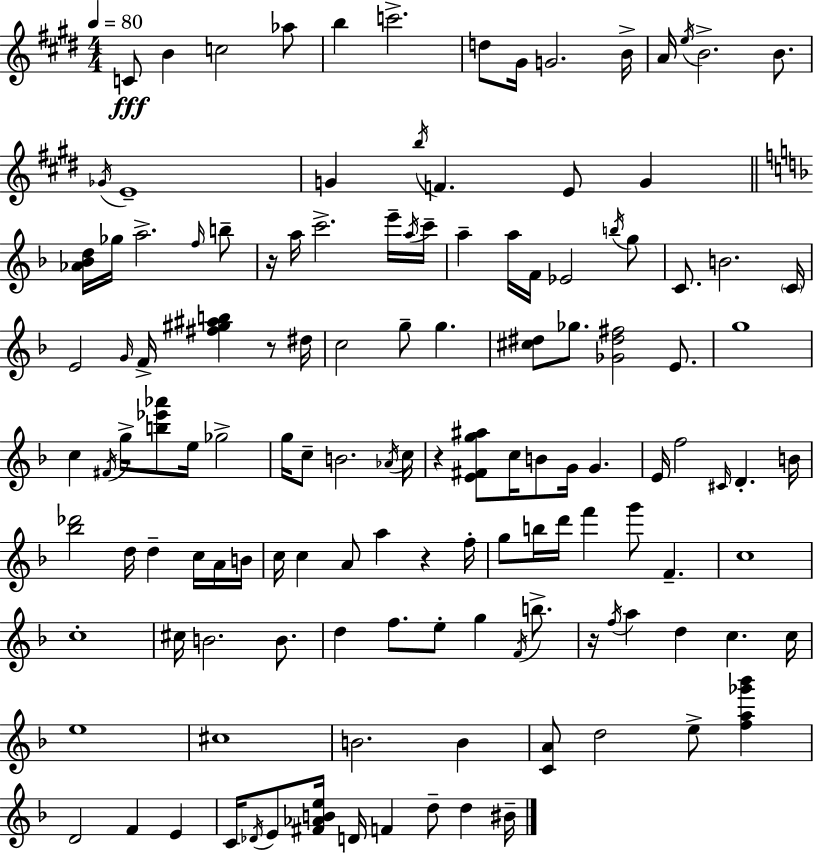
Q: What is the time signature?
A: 4/4